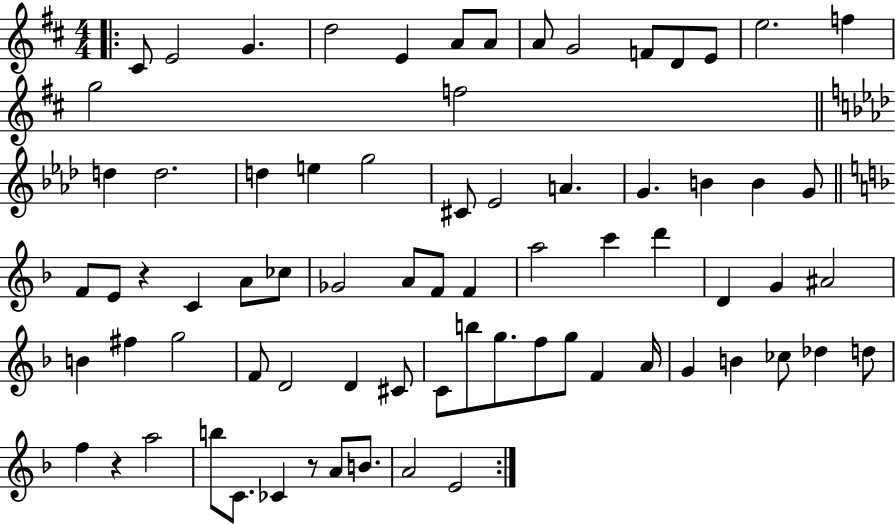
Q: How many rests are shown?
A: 3